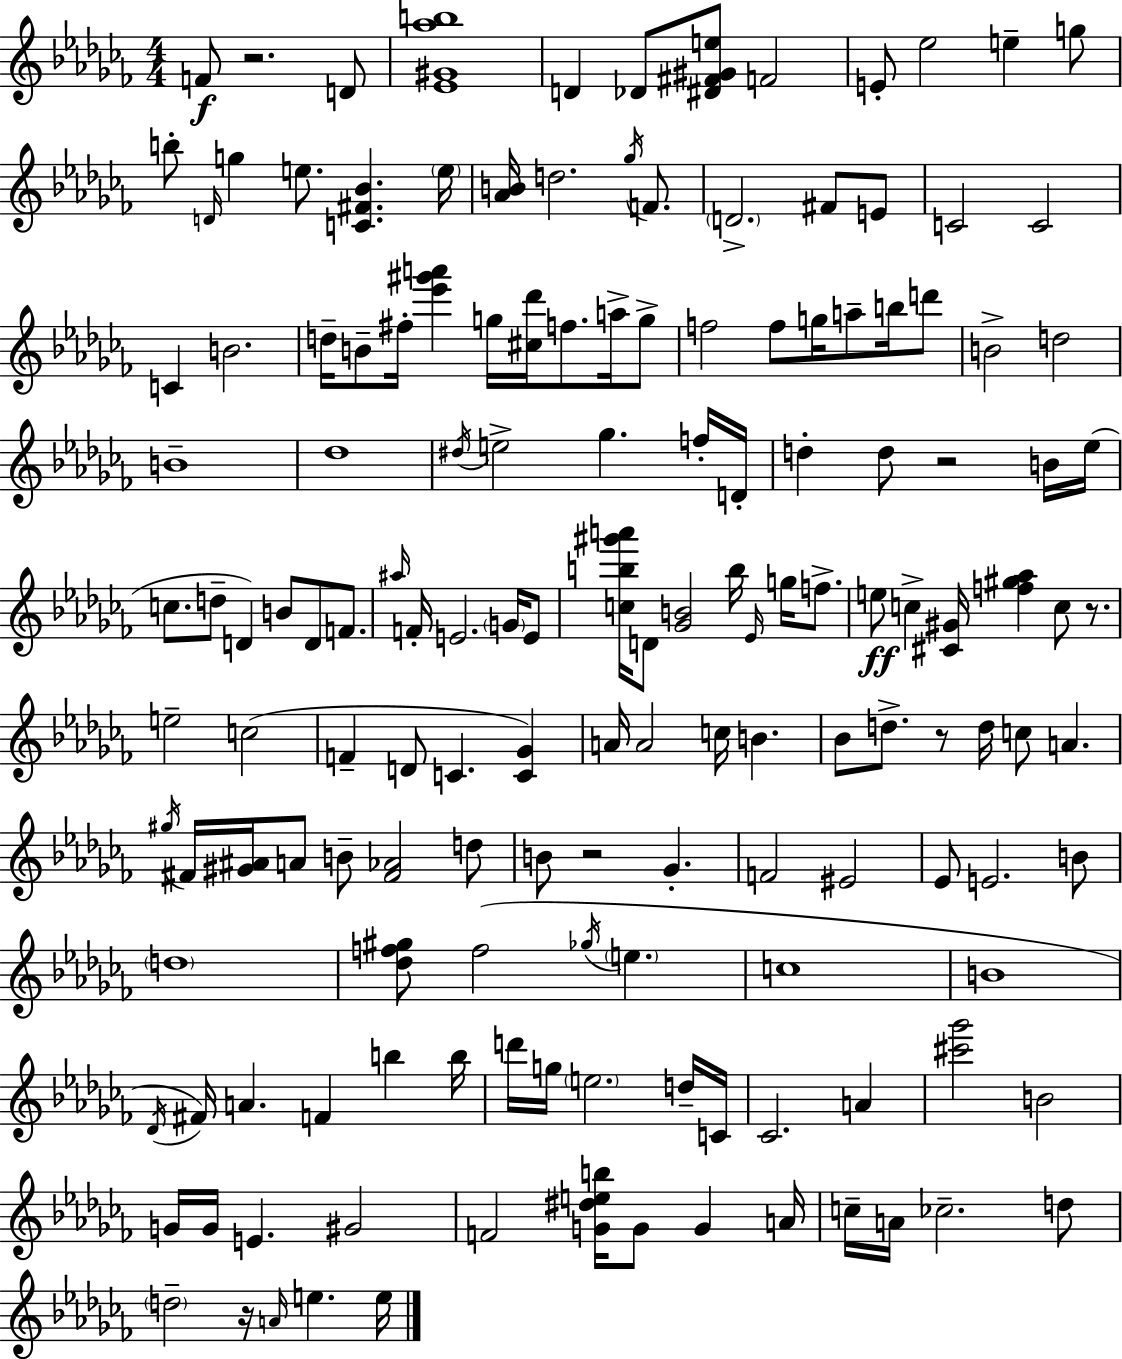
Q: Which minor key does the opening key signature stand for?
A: Ab minor